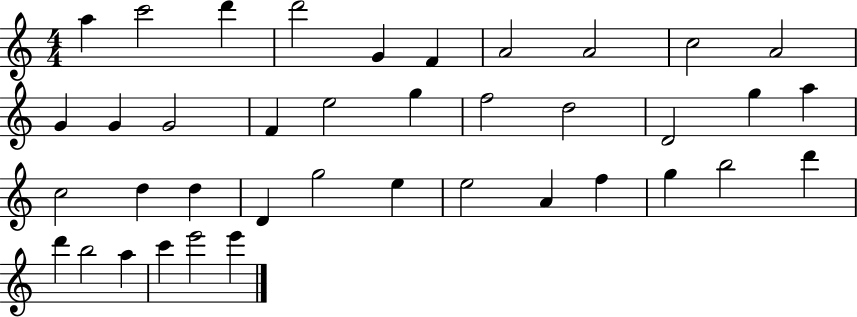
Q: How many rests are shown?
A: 0